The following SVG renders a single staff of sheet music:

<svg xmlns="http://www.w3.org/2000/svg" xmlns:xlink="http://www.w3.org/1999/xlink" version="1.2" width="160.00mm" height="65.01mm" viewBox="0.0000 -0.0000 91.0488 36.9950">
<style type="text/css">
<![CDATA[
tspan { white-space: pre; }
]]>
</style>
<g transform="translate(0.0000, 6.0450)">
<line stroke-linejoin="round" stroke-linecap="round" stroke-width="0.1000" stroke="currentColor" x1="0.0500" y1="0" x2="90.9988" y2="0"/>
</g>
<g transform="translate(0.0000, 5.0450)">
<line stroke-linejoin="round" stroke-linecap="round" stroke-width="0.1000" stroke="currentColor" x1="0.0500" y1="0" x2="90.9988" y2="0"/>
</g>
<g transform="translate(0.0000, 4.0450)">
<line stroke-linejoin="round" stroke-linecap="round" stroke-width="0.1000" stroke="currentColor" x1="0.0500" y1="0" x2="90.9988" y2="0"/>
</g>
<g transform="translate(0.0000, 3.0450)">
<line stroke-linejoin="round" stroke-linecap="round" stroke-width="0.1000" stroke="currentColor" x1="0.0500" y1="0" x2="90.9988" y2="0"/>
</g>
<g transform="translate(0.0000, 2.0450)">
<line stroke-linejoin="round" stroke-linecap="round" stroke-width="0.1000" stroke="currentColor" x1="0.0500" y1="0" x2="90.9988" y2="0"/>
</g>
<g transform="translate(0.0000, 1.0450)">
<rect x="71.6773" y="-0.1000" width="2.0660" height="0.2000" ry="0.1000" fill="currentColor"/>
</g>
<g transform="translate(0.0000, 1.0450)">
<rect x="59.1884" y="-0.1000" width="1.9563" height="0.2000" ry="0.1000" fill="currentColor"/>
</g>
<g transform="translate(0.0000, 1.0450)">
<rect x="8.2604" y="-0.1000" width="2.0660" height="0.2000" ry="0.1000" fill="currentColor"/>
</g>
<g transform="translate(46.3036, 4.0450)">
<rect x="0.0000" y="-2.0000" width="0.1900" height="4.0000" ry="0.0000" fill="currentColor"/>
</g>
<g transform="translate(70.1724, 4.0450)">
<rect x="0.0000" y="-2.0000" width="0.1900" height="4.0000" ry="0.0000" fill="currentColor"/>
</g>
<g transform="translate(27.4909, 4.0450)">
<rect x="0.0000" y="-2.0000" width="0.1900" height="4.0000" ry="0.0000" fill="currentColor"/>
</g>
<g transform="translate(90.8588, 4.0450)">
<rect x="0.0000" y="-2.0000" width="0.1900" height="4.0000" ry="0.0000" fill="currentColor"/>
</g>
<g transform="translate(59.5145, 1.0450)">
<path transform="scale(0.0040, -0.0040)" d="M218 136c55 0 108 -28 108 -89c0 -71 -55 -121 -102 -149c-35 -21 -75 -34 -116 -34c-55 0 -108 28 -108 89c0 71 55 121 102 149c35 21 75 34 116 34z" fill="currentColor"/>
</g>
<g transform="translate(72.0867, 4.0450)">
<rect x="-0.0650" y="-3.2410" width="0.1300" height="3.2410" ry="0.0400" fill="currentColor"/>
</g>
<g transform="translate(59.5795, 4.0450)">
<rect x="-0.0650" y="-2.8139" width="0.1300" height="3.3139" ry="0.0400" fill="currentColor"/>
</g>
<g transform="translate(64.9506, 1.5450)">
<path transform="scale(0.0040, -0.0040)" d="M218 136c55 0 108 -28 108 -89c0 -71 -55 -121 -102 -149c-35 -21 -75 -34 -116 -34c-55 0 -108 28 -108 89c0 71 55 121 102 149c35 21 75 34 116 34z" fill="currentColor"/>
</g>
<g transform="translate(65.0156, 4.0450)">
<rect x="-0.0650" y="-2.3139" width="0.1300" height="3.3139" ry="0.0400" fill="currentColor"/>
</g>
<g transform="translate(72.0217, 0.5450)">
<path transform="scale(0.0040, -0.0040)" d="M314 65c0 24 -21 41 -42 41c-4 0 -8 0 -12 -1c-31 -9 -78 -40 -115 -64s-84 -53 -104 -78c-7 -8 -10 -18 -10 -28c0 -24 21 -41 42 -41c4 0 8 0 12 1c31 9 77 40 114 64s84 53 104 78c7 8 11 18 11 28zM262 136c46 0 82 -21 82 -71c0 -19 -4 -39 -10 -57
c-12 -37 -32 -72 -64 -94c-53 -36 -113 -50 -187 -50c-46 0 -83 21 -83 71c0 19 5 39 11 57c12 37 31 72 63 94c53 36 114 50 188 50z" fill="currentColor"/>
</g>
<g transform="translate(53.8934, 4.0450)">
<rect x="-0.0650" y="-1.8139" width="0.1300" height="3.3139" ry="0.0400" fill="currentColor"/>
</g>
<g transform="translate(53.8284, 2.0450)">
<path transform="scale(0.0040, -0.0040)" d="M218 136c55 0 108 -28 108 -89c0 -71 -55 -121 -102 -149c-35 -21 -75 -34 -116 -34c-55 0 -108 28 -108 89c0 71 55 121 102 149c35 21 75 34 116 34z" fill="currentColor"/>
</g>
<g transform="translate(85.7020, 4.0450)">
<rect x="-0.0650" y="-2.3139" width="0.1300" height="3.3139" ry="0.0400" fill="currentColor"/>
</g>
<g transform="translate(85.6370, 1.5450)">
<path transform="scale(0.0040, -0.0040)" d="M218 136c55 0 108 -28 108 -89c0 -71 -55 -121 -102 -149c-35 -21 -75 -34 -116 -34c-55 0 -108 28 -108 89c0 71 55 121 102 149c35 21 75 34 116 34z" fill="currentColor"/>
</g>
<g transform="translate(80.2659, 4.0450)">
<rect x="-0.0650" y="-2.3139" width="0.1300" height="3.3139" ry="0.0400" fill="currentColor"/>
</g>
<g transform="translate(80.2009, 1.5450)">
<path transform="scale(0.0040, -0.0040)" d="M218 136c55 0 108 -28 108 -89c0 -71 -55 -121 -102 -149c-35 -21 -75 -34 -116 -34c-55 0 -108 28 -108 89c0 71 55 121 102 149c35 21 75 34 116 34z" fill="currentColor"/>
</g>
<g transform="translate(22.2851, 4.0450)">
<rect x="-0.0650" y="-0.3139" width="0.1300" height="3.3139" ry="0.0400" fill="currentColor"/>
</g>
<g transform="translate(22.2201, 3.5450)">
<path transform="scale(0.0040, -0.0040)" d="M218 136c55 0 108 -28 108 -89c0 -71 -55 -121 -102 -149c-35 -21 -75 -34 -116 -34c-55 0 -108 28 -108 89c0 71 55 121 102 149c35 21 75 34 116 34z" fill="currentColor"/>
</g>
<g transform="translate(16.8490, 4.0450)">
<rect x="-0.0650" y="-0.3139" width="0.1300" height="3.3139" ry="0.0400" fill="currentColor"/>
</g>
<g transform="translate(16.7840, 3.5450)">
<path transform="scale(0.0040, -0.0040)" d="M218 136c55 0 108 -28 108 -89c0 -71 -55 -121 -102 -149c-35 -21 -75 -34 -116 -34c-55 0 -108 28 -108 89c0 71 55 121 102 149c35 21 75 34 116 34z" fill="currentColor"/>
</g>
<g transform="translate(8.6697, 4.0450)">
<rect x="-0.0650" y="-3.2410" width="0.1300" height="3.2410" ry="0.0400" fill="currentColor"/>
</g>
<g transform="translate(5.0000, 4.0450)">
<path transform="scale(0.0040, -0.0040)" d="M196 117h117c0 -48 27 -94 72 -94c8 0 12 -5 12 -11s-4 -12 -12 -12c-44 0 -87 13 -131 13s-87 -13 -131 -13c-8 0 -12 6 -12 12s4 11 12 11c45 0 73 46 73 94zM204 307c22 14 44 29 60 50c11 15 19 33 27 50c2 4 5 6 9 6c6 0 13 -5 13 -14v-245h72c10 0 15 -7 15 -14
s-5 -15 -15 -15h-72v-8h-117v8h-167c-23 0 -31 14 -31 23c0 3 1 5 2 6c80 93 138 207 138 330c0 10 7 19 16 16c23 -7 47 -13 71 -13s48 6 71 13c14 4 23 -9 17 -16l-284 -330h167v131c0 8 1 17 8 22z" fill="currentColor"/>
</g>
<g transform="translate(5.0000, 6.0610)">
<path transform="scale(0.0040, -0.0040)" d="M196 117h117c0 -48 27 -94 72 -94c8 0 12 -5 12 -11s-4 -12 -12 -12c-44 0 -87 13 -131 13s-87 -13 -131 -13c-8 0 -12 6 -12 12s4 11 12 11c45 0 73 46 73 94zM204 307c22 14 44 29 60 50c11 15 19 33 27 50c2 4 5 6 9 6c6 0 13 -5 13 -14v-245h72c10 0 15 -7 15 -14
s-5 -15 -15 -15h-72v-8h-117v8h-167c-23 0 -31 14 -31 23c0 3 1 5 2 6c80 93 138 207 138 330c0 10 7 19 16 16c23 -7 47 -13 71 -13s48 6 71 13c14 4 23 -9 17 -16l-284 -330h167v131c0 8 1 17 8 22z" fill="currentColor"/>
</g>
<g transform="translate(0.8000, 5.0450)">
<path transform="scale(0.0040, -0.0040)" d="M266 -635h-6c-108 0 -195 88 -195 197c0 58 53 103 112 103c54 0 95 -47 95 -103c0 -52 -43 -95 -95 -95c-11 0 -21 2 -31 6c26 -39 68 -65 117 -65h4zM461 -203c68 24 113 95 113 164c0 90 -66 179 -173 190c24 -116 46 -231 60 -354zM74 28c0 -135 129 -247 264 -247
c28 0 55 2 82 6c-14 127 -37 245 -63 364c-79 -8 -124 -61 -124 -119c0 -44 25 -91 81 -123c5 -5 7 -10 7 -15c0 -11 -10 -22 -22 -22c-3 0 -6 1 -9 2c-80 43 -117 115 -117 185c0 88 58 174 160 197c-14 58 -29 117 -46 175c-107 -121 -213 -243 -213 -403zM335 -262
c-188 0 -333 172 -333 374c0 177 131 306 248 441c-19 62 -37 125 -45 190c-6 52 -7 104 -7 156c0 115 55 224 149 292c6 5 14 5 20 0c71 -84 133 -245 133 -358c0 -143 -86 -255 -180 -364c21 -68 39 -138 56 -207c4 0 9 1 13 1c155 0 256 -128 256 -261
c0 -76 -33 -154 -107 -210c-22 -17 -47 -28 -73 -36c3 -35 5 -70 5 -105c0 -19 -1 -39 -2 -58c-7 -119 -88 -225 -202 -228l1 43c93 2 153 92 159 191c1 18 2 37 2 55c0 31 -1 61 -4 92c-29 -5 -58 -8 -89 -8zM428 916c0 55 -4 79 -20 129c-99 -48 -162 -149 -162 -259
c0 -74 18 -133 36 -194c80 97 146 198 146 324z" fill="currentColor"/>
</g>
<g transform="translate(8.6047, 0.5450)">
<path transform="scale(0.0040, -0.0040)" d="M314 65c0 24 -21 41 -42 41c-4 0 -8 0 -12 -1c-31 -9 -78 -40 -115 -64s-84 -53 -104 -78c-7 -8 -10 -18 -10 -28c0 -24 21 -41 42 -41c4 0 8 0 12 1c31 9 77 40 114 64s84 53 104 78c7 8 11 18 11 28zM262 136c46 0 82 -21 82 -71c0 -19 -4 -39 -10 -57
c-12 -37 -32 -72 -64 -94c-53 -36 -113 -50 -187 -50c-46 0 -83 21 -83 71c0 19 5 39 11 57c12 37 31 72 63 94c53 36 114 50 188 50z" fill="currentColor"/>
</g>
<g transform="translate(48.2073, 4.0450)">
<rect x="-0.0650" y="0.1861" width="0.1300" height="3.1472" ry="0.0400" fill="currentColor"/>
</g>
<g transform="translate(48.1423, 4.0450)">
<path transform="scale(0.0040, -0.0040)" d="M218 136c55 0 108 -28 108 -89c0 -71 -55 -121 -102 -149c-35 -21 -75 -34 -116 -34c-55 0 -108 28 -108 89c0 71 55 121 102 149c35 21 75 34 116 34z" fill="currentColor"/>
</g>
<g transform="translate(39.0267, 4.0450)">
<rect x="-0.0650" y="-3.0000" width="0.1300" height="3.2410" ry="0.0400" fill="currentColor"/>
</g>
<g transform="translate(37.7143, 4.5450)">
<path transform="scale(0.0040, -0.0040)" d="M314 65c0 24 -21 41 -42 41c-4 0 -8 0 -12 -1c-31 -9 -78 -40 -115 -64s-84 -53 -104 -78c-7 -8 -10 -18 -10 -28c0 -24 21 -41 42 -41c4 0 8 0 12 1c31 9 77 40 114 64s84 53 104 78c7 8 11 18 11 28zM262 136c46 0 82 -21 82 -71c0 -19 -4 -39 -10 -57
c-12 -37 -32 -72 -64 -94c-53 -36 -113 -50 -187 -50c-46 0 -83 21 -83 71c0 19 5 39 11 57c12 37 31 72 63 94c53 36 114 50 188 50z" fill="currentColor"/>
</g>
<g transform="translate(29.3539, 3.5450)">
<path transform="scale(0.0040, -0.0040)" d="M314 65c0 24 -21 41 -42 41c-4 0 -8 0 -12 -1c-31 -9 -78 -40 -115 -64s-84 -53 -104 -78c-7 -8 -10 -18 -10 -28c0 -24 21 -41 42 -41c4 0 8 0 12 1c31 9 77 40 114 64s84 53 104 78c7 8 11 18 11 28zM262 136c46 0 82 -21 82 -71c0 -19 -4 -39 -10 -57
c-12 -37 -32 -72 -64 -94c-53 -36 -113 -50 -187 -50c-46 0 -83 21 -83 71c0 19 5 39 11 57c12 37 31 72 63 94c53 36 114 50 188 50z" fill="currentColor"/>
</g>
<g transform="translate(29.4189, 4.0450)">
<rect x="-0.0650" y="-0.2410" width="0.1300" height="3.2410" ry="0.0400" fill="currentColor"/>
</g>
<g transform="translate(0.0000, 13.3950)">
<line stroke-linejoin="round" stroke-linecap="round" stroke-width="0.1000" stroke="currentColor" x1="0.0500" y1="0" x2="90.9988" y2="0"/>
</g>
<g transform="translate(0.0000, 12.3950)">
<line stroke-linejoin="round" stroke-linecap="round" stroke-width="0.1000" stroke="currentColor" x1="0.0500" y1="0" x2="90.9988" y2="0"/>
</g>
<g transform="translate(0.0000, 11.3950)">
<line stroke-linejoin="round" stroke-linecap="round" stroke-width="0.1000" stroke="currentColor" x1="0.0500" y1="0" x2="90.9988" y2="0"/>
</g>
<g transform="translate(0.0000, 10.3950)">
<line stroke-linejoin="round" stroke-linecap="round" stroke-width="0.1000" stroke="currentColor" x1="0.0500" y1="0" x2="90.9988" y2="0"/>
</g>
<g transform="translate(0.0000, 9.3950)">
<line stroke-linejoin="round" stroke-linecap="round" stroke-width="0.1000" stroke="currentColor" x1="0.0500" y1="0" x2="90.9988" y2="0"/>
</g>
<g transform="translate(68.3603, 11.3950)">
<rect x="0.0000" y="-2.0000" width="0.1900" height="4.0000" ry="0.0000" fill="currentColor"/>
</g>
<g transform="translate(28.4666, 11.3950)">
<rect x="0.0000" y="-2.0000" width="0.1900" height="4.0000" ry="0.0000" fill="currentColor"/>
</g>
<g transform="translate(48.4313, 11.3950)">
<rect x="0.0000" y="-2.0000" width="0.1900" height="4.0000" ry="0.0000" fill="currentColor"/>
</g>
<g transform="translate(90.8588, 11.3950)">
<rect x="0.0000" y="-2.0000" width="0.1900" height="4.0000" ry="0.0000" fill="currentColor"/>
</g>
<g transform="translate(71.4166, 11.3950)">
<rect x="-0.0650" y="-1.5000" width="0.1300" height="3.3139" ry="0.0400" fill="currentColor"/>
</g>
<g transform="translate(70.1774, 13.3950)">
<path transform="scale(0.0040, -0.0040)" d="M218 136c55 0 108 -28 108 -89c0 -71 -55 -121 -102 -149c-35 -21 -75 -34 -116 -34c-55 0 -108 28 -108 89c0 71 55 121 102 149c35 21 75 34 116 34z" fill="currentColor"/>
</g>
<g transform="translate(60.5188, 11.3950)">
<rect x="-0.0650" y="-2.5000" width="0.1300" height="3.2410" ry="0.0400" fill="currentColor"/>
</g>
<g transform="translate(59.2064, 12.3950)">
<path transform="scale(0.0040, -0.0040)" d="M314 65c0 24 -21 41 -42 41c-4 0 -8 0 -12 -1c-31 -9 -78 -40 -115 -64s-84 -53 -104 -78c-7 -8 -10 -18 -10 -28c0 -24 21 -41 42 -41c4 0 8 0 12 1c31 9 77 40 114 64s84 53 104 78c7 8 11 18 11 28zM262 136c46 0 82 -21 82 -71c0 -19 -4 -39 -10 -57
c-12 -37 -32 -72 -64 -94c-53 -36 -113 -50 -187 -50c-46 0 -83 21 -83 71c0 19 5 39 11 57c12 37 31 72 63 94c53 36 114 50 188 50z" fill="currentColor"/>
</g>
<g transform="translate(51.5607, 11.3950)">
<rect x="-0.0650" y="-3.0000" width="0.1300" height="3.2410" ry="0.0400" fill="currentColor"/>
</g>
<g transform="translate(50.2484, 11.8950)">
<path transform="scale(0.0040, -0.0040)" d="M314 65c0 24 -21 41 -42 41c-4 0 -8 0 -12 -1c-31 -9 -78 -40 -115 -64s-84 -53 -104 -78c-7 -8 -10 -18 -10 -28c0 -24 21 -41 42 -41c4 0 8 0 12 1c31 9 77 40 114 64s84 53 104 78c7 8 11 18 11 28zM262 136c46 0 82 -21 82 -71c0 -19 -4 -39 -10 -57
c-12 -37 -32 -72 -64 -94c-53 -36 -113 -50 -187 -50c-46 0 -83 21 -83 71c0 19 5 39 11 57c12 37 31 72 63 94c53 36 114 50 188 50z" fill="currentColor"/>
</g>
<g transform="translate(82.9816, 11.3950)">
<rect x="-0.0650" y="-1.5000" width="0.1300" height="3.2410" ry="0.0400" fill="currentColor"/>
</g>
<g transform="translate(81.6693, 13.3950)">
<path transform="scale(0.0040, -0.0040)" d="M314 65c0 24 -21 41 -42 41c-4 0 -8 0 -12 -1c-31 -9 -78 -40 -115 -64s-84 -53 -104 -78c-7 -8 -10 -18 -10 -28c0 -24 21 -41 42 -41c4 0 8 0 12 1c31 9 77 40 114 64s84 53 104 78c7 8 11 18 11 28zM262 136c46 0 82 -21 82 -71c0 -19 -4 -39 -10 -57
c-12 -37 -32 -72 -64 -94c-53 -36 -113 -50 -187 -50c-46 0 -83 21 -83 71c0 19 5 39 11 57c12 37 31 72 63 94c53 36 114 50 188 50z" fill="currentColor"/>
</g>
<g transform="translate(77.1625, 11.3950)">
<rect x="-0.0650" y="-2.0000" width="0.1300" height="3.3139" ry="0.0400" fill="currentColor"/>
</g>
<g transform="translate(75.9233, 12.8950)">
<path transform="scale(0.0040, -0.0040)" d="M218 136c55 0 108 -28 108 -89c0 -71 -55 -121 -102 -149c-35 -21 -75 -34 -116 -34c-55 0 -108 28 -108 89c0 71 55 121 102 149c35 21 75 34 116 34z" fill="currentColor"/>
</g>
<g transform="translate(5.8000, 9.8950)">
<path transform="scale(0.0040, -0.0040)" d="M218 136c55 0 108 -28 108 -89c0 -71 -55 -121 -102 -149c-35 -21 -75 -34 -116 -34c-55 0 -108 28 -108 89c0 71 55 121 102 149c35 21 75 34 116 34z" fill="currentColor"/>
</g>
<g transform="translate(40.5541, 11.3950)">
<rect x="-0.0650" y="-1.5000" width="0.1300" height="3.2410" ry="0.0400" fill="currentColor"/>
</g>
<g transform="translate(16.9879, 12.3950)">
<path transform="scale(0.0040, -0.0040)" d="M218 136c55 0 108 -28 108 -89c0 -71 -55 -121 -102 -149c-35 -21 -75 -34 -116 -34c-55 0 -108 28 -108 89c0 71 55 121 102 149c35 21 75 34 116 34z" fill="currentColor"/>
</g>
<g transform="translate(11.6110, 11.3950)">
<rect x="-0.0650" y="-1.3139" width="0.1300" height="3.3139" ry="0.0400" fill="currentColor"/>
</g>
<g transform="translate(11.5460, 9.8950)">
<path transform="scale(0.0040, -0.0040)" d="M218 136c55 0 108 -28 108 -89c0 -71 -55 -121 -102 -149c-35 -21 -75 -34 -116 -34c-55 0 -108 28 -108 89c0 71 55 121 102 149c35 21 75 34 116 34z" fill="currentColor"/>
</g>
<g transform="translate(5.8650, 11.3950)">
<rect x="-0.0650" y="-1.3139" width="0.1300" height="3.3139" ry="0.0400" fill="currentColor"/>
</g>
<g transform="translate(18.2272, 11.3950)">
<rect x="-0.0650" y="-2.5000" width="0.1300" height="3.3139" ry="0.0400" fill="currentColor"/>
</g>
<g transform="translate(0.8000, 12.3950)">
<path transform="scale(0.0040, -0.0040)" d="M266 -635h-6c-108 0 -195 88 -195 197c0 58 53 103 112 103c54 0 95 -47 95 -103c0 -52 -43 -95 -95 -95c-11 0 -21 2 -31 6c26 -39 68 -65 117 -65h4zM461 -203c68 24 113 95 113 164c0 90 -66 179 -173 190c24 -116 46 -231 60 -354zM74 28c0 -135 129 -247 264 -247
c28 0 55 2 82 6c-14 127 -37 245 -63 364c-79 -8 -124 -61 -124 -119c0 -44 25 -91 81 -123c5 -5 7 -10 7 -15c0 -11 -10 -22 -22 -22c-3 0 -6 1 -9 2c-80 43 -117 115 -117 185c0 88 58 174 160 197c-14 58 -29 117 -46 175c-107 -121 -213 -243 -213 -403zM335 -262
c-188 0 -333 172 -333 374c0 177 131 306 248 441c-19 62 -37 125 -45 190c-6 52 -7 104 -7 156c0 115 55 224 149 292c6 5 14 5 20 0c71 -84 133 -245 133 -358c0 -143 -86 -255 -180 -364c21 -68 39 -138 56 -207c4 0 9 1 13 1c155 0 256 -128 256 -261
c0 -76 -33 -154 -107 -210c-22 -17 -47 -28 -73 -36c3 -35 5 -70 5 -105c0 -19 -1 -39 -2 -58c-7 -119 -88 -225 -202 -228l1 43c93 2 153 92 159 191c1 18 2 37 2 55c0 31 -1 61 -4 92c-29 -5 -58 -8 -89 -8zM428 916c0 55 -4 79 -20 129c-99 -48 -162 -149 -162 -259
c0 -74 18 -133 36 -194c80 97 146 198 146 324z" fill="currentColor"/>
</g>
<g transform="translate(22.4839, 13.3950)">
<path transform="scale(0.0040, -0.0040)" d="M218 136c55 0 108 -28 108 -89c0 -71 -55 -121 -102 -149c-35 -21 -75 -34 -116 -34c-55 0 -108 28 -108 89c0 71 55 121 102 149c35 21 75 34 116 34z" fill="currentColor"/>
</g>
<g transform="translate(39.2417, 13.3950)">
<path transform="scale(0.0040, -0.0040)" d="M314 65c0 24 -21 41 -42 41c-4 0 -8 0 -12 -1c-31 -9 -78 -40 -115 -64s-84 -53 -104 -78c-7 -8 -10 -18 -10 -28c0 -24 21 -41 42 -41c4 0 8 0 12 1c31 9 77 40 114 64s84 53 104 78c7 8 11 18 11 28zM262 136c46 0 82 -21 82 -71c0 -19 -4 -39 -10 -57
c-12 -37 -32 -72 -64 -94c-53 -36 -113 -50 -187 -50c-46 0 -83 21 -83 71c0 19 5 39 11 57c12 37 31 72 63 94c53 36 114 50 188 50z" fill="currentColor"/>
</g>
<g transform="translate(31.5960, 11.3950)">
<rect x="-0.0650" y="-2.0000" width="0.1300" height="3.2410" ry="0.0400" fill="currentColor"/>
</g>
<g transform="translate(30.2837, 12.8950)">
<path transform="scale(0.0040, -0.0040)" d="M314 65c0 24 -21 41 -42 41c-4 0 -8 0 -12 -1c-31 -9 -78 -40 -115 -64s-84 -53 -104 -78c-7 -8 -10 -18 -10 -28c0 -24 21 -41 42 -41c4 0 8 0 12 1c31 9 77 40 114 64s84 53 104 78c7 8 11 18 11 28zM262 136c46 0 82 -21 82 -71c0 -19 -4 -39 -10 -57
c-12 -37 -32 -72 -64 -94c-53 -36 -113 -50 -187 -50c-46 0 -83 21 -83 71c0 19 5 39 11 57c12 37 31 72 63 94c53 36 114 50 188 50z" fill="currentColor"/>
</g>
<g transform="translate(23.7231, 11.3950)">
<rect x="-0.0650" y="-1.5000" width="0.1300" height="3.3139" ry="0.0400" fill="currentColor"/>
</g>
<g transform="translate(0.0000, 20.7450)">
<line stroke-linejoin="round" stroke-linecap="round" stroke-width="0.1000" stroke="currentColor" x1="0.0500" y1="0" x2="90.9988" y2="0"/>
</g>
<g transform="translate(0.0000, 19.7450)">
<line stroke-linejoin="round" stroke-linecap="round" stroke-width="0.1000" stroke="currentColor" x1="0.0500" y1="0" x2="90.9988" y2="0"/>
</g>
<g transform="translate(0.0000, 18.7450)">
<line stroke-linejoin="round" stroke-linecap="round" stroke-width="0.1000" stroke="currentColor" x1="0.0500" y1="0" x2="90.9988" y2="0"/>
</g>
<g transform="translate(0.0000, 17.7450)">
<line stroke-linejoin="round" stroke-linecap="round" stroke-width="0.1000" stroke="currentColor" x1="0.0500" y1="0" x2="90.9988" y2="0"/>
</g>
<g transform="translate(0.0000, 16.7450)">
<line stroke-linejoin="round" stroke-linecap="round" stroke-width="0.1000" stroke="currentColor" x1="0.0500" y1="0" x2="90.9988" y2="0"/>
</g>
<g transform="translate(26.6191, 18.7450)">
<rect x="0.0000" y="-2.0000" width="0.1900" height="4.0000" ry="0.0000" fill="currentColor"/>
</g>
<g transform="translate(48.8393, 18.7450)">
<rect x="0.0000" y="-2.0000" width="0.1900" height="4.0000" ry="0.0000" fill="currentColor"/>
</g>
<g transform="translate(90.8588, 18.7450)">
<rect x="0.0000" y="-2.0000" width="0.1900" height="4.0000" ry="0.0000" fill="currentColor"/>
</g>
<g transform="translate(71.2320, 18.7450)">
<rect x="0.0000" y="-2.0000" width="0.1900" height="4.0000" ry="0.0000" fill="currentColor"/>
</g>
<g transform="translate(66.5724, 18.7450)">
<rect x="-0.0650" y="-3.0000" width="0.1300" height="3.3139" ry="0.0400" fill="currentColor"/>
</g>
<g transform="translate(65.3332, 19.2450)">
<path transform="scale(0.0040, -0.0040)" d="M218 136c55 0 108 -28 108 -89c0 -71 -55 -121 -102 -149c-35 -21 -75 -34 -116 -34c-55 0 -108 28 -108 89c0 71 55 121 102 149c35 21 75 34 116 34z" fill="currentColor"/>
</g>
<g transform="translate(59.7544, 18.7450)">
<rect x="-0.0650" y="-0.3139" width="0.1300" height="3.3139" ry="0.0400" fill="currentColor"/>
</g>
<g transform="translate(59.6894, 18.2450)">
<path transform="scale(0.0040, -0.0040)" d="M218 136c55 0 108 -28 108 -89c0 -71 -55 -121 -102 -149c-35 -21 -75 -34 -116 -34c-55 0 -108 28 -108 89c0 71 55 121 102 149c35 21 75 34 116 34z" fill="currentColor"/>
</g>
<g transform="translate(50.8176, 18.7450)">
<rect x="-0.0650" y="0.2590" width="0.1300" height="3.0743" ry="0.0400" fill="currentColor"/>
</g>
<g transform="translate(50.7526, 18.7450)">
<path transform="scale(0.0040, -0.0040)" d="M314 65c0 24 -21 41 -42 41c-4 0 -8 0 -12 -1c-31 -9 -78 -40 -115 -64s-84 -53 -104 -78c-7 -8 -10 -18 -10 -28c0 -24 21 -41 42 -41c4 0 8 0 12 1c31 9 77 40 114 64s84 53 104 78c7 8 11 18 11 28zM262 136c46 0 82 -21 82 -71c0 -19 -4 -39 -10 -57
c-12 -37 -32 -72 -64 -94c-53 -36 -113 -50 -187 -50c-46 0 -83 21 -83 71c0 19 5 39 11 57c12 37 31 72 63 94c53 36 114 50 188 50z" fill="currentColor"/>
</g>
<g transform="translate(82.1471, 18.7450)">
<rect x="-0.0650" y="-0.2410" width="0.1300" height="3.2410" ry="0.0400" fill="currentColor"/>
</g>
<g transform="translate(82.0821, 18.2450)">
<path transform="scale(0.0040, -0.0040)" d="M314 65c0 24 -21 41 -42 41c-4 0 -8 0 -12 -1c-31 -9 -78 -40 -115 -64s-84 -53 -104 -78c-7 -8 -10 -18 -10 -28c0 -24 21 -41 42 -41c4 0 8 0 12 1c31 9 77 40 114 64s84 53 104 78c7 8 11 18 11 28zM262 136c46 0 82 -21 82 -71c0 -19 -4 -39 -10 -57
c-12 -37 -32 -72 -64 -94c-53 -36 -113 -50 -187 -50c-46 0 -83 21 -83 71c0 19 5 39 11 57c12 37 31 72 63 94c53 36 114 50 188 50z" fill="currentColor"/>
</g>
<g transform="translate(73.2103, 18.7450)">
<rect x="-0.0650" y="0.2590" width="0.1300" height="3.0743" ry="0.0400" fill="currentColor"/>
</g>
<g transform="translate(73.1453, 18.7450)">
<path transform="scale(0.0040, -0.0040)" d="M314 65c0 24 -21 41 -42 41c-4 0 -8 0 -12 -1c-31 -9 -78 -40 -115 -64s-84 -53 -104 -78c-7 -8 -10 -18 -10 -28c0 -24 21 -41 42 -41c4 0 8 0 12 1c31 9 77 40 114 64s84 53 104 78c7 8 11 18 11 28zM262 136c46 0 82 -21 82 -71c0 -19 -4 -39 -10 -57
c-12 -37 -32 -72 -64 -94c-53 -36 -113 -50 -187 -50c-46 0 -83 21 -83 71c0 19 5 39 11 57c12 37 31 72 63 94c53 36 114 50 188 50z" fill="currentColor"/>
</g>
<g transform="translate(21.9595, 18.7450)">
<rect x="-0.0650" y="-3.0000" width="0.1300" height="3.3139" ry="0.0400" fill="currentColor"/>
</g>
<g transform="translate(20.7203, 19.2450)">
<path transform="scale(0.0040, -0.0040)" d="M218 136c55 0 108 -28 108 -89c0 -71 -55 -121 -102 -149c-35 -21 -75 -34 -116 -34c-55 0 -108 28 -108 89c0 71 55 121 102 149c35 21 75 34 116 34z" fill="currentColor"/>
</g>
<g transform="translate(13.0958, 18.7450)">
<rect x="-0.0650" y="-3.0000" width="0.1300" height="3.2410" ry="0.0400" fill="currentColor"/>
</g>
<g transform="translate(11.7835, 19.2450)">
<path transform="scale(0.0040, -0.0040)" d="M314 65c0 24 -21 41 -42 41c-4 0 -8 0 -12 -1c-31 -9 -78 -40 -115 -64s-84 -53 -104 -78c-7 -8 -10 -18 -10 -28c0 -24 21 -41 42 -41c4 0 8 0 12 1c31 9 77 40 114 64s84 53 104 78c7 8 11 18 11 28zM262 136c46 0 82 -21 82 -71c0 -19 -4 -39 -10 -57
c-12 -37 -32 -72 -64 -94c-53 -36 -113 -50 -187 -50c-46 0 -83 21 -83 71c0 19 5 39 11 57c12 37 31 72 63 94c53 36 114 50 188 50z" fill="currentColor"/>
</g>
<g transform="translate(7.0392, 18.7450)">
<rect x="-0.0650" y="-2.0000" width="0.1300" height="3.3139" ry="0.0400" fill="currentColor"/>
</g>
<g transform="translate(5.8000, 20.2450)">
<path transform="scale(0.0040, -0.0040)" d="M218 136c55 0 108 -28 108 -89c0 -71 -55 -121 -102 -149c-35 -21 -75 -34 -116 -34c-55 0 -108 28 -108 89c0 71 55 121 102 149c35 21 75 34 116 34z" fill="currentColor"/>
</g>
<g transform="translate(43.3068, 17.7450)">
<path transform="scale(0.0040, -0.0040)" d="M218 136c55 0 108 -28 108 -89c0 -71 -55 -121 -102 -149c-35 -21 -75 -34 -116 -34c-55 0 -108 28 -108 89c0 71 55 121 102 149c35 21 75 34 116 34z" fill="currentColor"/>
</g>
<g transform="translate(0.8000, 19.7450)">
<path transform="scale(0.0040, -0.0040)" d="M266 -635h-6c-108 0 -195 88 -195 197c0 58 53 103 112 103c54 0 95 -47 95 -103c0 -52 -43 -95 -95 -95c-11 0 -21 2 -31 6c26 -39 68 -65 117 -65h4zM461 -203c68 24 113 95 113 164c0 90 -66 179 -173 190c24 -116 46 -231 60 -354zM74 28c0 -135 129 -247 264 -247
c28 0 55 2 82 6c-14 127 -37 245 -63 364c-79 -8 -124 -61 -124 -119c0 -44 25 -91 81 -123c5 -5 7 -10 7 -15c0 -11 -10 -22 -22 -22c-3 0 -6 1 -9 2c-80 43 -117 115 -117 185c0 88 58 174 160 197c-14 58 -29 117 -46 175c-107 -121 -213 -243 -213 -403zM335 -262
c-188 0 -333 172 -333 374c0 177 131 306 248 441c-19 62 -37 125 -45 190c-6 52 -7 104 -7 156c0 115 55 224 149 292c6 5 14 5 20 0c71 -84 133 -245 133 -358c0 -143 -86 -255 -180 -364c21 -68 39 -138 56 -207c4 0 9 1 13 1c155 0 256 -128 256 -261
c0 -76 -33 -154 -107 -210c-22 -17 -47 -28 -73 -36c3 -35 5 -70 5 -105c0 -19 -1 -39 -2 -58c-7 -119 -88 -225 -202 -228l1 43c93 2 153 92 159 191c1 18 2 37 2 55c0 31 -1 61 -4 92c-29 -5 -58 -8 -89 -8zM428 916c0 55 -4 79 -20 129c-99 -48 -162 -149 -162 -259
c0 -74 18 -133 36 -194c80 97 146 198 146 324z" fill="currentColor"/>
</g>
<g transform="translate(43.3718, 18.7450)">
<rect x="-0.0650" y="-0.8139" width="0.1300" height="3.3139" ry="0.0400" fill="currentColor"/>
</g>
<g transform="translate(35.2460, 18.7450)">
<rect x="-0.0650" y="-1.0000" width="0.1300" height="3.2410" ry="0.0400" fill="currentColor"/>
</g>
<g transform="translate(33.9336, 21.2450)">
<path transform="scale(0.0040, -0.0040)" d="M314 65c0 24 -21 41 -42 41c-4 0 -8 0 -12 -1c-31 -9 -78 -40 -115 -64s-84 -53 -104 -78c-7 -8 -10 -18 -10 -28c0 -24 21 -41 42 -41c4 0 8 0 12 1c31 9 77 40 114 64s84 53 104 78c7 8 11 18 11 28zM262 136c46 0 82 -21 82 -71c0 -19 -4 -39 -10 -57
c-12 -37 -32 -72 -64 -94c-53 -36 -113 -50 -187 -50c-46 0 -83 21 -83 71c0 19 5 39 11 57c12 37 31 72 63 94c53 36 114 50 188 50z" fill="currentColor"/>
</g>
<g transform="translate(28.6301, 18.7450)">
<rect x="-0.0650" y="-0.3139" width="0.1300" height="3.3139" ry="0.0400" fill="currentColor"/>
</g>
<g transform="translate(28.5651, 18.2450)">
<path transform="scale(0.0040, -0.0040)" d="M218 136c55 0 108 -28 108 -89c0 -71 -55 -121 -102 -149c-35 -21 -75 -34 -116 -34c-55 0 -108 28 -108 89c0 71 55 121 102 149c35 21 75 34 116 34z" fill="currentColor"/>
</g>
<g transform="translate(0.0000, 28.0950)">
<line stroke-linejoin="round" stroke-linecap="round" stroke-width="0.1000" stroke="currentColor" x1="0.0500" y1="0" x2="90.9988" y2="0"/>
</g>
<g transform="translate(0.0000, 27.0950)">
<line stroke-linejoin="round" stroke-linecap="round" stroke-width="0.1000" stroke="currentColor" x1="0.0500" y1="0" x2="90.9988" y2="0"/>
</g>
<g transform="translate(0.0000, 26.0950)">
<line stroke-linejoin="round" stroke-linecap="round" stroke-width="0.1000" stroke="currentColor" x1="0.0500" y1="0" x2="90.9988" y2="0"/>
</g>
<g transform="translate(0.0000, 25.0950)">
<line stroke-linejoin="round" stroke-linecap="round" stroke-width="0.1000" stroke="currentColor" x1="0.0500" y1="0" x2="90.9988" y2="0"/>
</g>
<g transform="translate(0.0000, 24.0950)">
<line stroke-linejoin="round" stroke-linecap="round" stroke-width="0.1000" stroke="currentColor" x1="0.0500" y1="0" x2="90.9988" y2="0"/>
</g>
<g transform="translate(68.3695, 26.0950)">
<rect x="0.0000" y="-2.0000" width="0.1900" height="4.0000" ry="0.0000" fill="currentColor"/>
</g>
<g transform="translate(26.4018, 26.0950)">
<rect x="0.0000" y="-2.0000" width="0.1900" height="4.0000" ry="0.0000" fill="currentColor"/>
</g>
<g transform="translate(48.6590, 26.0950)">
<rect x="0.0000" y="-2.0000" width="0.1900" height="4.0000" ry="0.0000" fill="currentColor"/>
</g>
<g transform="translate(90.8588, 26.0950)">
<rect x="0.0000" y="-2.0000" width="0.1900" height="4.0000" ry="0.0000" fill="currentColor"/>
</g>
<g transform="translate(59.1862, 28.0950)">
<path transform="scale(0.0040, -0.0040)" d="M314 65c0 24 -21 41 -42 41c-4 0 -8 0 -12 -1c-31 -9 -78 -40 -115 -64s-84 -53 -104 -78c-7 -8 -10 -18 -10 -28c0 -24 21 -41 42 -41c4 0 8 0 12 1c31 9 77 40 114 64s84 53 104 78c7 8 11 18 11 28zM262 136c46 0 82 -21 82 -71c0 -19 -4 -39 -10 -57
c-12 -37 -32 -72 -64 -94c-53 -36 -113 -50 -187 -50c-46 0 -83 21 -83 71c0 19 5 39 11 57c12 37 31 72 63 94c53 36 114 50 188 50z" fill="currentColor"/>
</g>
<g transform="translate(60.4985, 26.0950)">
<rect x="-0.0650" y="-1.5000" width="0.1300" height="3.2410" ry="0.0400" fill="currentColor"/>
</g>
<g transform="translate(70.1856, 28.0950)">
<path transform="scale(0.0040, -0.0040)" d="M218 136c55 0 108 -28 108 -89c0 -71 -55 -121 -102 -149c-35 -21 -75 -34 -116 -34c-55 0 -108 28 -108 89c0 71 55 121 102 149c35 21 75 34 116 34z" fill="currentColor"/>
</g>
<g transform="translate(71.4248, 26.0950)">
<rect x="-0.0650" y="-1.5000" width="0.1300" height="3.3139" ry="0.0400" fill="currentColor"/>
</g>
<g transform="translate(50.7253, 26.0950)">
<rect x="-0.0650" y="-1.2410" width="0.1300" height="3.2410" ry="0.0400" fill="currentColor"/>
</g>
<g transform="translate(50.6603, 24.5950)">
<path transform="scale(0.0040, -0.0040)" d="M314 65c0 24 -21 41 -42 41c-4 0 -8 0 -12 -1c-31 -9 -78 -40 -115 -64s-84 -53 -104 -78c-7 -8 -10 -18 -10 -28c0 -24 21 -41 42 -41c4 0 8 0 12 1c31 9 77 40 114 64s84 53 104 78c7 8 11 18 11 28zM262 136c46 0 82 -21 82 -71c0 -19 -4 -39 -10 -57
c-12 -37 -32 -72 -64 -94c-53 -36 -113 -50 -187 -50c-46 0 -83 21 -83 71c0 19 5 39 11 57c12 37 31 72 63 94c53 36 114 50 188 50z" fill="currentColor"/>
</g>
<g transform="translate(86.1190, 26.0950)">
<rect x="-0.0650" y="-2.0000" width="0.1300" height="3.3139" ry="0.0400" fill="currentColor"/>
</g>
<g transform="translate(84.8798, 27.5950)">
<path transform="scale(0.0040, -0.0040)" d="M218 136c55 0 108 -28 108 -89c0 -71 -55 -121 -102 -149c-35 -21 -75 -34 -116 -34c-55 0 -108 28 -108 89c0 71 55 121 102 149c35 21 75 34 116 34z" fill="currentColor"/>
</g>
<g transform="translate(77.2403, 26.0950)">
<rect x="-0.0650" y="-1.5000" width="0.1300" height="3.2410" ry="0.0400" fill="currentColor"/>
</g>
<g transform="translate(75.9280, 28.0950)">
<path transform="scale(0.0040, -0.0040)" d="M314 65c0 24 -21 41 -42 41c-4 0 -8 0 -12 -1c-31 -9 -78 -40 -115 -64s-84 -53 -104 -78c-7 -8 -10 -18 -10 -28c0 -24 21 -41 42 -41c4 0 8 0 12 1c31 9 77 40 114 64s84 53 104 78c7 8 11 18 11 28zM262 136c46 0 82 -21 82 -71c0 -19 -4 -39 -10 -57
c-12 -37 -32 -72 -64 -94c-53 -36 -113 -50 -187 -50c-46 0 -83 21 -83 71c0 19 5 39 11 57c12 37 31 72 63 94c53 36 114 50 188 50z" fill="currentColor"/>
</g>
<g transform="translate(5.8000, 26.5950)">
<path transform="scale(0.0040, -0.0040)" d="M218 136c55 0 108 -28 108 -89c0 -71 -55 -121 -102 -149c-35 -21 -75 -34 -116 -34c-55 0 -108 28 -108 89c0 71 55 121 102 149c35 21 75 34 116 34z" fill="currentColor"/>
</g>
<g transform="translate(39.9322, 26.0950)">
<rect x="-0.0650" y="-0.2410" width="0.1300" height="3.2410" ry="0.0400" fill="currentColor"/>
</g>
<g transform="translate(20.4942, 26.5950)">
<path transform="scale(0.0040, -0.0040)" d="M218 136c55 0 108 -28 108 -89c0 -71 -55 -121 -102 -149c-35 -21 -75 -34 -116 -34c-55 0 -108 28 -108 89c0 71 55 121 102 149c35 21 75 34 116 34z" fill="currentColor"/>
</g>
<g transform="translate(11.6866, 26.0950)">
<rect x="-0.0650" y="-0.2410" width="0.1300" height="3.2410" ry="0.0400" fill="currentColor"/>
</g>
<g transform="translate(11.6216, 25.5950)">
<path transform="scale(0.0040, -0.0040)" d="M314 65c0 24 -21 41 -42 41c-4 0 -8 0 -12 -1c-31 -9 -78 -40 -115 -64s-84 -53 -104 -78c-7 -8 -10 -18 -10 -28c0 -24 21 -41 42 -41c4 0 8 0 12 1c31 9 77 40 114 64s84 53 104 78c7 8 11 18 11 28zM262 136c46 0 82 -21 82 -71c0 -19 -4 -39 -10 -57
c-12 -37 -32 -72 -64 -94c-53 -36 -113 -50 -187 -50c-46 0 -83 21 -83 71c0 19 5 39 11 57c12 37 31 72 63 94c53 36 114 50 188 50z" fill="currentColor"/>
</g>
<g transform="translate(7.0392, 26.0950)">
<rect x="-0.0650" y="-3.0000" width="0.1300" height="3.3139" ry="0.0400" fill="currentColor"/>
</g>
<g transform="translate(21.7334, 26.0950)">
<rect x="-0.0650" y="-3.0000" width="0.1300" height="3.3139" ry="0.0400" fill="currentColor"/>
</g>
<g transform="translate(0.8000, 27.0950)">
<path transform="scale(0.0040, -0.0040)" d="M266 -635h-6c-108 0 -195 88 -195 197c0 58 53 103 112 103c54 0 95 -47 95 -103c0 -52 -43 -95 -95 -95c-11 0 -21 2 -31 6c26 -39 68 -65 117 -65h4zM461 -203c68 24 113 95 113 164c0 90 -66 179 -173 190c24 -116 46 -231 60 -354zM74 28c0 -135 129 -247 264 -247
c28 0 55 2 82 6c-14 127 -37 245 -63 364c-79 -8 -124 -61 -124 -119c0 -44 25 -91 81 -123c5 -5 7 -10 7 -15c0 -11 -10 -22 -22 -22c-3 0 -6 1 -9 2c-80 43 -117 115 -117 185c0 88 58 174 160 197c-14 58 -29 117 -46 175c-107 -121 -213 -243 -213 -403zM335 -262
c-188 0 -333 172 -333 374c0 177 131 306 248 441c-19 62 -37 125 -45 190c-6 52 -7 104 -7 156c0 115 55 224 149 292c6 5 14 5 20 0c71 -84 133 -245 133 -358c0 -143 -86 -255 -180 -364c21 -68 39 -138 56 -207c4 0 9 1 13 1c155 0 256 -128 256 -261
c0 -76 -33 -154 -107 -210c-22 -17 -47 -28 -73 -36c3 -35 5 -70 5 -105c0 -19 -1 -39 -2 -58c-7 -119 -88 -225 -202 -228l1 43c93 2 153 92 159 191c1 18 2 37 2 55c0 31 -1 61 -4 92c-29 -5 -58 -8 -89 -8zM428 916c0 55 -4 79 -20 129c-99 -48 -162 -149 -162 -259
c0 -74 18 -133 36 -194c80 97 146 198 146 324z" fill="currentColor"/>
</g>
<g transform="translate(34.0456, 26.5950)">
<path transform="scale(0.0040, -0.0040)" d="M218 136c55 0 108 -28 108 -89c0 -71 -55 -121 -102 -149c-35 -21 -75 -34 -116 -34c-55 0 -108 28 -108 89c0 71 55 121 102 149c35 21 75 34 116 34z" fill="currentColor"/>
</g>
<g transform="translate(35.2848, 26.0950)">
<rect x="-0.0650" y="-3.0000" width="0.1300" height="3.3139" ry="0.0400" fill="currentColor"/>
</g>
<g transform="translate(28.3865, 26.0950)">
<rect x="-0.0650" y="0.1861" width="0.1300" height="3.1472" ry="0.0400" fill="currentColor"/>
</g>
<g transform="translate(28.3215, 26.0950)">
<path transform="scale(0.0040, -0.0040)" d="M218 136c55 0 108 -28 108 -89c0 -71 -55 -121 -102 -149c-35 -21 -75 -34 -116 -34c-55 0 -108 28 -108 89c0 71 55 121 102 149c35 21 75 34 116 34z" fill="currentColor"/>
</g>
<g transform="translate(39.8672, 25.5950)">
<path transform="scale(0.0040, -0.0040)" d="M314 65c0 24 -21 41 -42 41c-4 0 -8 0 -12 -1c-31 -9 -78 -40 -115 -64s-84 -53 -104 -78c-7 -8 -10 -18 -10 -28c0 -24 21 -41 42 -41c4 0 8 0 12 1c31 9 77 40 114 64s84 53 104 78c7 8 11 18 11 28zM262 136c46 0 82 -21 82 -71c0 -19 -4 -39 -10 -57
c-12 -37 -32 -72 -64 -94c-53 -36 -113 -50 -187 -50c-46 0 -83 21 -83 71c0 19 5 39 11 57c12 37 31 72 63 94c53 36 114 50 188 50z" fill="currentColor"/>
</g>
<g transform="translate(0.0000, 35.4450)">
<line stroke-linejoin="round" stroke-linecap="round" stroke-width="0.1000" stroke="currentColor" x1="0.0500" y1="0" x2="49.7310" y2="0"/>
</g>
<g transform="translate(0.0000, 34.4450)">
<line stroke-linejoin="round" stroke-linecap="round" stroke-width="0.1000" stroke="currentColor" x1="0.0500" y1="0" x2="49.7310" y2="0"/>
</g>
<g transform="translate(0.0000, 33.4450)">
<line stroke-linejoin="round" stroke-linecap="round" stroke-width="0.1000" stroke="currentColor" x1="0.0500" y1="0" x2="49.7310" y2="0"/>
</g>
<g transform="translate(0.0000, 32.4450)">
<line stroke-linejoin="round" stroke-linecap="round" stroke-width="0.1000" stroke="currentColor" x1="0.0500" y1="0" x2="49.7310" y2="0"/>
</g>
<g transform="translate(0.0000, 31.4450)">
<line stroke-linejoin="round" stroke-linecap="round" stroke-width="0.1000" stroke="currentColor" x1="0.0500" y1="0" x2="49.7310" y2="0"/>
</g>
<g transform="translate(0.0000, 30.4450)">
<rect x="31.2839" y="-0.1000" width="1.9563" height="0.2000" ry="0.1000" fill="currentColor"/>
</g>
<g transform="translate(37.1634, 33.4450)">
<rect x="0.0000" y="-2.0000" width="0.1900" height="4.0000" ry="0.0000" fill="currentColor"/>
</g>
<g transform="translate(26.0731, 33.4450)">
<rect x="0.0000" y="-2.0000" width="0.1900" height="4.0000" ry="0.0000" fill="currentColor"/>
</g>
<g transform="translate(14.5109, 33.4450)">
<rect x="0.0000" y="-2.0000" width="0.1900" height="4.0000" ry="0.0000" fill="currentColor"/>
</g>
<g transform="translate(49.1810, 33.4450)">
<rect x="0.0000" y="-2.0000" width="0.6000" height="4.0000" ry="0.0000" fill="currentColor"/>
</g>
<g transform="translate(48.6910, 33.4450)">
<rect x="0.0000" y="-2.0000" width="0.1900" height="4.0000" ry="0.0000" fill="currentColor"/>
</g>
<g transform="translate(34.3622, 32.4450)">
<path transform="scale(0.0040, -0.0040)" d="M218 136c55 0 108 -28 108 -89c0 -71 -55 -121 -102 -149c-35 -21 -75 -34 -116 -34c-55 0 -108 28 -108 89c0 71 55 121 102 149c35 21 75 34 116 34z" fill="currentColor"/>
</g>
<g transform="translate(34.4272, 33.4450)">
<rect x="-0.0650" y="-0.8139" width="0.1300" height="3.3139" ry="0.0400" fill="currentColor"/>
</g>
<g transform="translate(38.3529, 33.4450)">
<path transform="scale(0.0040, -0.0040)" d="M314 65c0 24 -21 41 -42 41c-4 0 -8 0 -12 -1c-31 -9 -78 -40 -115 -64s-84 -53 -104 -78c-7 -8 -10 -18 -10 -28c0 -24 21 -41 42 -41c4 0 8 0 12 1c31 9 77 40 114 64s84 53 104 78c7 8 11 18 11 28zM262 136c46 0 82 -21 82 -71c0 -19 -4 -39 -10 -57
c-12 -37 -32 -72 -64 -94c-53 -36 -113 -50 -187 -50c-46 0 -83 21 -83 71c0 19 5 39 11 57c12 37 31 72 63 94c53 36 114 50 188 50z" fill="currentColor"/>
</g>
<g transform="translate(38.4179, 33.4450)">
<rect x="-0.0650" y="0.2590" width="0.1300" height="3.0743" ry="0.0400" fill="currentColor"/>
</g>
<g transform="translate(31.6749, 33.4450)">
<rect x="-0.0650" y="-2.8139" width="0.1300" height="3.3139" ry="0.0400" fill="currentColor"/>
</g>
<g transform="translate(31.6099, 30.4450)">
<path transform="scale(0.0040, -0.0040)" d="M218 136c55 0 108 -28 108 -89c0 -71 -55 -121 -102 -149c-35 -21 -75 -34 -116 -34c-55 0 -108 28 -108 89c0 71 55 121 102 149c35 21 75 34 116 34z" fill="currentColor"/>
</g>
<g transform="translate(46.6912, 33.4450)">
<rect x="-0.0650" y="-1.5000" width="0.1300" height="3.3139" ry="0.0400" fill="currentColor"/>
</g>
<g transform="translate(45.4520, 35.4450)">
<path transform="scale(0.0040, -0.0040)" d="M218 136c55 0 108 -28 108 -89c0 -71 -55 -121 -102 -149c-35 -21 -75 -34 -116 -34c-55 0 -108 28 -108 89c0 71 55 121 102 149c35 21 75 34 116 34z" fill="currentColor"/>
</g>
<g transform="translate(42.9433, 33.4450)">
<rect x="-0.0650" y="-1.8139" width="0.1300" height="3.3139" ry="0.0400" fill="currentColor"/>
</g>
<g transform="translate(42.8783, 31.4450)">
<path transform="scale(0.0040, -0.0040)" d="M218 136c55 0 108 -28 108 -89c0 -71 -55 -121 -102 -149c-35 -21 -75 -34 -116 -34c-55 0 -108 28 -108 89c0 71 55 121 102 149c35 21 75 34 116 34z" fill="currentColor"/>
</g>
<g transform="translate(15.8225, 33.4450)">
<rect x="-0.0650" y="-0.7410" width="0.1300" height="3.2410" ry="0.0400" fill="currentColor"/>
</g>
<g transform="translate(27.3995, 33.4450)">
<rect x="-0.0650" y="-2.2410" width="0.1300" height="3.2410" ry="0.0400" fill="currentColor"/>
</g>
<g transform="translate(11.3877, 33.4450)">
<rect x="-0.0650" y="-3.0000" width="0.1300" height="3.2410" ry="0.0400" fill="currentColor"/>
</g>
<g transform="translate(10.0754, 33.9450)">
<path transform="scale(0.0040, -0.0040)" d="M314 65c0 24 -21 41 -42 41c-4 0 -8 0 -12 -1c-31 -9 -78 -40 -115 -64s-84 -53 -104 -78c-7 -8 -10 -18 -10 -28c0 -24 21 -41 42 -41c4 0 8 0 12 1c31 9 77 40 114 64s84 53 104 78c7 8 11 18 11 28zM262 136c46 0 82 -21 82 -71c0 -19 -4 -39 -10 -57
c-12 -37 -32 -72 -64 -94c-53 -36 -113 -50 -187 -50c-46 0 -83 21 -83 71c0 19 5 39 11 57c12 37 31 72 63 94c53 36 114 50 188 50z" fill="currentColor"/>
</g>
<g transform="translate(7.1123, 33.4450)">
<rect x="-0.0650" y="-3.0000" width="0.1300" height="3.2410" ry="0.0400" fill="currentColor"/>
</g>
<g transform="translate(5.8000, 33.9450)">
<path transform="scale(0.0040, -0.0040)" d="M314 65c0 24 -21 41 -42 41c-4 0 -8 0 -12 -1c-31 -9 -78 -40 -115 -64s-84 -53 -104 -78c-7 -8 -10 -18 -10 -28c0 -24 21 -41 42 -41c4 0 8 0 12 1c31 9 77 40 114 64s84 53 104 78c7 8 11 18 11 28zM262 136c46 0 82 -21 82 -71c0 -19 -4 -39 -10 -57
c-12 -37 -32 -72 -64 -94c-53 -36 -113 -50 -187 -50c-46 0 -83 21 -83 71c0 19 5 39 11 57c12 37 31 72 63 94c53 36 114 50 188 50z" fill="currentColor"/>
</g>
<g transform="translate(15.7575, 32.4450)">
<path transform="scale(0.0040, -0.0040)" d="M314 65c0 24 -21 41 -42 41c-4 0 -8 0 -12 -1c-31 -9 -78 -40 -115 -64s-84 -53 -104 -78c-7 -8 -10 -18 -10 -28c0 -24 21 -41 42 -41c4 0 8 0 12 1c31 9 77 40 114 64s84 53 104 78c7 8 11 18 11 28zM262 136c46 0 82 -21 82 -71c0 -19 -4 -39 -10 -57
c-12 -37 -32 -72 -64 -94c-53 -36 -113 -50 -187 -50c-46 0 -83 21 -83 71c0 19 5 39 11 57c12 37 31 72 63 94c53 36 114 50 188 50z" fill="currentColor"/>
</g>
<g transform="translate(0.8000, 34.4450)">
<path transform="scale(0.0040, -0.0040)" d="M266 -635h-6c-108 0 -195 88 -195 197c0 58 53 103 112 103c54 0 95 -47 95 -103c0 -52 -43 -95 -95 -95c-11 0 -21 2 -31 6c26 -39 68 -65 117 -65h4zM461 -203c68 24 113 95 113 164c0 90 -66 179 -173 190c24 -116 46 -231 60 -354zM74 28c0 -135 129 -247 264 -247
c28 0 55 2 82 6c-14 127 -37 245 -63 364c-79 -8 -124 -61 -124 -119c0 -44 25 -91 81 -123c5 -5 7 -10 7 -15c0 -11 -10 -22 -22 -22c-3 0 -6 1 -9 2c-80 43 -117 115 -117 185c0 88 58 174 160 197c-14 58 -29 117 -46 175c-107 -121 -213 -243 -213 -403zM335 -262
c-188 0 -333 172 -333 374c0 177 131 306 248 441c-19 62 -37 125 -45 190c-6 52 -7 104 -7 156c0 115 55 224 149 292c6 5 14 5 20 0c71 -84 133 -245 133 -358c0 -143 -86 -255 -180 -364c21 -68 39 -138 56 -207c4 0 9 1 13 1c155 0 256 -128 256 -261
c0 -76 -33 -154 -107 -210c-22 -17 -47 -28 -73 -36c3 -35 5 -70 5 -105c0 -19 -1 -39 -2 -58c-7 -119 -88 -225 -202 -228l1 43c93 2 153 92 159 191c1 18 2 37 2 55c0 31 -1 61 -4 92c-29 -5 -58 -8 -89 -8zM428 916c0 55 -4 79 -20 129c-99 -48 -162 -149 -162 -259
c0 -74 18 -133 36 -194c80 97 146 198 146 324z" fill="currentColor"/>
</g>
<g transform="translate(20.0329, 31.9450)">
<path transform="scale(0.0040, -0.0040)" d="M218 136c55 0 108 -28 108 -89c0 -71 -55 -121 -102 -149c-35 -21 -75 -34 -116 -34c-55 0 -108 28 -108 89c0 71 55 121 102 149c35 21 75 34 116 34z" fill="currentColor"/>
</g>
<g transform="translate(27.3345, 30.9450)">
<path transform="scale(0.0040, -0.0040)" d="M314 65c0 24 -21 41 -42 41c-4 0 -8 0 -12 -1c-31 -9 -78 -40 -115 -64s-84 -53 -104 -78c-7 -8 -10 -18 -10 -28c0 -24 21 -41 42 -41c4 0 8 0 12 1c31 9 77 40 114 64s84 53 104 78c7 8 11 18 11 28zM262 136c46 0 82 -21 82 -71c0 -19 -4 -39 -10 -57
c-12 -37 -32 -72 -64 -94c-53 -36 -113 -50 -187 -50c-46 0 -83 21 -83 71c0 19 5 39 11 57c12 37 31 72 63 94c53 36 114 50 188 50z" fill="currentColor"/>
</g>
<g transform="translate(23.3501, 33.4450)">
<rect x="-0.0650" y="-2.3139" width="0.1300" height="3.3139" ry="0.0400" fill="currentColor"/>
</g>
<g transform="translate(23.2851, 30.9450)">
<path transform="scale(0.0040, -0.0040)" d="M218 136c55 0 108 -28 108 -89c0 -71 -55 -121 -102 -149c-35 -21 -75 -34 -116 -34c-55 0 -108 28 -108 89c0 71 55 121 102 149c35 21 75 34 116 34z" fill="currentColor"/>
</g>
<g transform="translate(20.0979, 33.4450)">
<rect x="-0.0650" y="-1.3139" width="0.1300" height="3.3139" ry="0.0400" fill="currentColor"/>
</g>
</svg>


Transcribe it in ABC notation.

X:1
T:
M:4/4
L:1/8
K:C
b4 c2 c2 | c4 A4 | B2 f2 a2 g2 | b4 g2 g2 |
e2 e2 G2 E2 | F4 E4 | A4 G4 | E2 F2 E4 |
F2 A4 A2 | c2 D4 d2 | B4 c2 A2 | B4 c4 |
A2 c4 A2 | B2 A2 c4 | e4 E4 | E2 E4 F2 |
A4 A4 | d4 e2 g2 | g4 a2 d2 | B4 f2 E2 |]